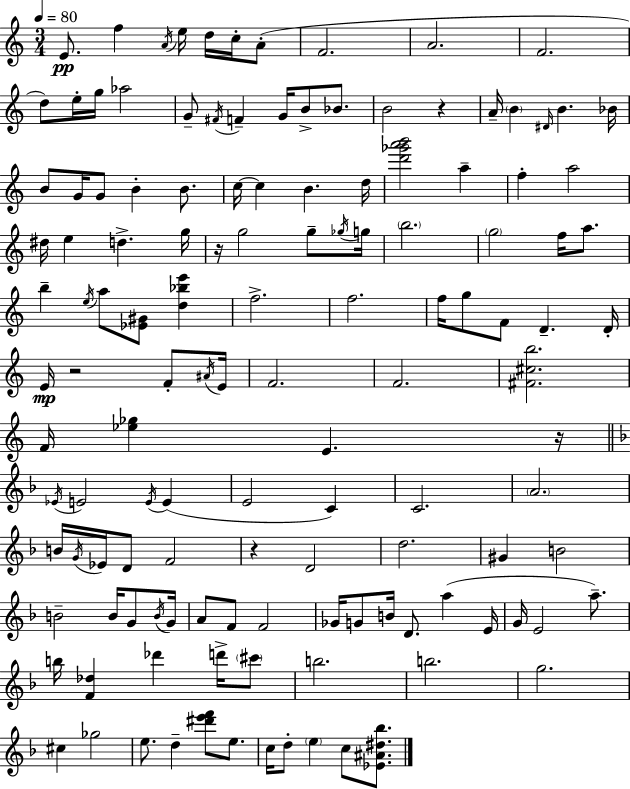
E4/e. F5/q {A4/s} E5/s D5/s C5/s A4/e F4/h. A4/h. F4/h. D5/e E5/s G5/s Ab5/h G4/e {F#4/s} F4/q G4/s B4/e Bb4/e. B4/h R/q A4/s B4/q {D#4/s} B4/q. Bb4/s B4/e G4/s G4/e B4/q B4/e. C5/s C5/q B4/q. D5/s [D6,Gb6,A6,B6]/h A5/q F5/q A5/h D#5/s E5/q D5/q. G5/s R/s G5/h G5/e {Gb5/s} G5/s B5/h. G5/h F5/s A5/e. B5/q {E5/s} A5/e [Eb4,G#4]/e [D5,Bb5,E6]/q F5/h. F5/h. F5/s G5/e F4/e D4/q. D4/s E4/s R/h F4/e {A#4/s} E4/s F4/h. F4/h. [F#4,C#5,B5]/h. F4/s [Eb5,Gb5]/q E4/q. R/s {Eb4/s} E4/h {E4/s} E4/q E4/h C4/q C4/h. A4/h. B4/s {G4/s} Eb4/s D4/e F4/h R/q D4/h D5/h. G#4/q B4/h B4/h B4/s G4/e {B4/s} G4/s A4/e F4/e F4/h Gb4/s G4/e B4/s D4/e. A5/q E4/s G4/s E4/h A5/e. B5/s [F4,Db5]/q Db6/q D6/s C#6/e B5/h. B5/h. G5/h. C#5/q Gb5/h E5/e. D5/q [D#6,E6,F6]/e E5/e. C5/s D5/e E5/q C5/e [Eb4,A#4,D#5,Bb5]/e.